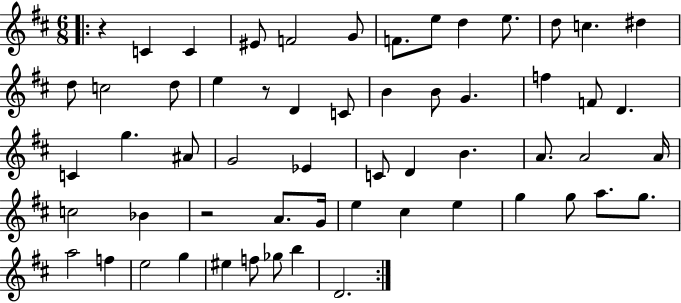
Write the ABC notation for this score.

X:1
T:
M:6/8
L:1/8
K:D
|: z2 =C2 =C2 | ^E =F4 G | =F3/2 e d2 e3/2 | d =c3 ^d2 |
d =c4 d | e2 z D2 =C | B2 B G3 | =f2 =F D3 |
=C2 g3 ^A | G4 _E2 | =C D2 B3 | A3/2 A4 A/2 |
=c4 _B2 | z4 A3/2 G/2 | e2 c2 e2 | g2 g a3/2 g3/2 |
a4 =f2 | e4 g2 | ^e2 =f _g b2 | D6 :|